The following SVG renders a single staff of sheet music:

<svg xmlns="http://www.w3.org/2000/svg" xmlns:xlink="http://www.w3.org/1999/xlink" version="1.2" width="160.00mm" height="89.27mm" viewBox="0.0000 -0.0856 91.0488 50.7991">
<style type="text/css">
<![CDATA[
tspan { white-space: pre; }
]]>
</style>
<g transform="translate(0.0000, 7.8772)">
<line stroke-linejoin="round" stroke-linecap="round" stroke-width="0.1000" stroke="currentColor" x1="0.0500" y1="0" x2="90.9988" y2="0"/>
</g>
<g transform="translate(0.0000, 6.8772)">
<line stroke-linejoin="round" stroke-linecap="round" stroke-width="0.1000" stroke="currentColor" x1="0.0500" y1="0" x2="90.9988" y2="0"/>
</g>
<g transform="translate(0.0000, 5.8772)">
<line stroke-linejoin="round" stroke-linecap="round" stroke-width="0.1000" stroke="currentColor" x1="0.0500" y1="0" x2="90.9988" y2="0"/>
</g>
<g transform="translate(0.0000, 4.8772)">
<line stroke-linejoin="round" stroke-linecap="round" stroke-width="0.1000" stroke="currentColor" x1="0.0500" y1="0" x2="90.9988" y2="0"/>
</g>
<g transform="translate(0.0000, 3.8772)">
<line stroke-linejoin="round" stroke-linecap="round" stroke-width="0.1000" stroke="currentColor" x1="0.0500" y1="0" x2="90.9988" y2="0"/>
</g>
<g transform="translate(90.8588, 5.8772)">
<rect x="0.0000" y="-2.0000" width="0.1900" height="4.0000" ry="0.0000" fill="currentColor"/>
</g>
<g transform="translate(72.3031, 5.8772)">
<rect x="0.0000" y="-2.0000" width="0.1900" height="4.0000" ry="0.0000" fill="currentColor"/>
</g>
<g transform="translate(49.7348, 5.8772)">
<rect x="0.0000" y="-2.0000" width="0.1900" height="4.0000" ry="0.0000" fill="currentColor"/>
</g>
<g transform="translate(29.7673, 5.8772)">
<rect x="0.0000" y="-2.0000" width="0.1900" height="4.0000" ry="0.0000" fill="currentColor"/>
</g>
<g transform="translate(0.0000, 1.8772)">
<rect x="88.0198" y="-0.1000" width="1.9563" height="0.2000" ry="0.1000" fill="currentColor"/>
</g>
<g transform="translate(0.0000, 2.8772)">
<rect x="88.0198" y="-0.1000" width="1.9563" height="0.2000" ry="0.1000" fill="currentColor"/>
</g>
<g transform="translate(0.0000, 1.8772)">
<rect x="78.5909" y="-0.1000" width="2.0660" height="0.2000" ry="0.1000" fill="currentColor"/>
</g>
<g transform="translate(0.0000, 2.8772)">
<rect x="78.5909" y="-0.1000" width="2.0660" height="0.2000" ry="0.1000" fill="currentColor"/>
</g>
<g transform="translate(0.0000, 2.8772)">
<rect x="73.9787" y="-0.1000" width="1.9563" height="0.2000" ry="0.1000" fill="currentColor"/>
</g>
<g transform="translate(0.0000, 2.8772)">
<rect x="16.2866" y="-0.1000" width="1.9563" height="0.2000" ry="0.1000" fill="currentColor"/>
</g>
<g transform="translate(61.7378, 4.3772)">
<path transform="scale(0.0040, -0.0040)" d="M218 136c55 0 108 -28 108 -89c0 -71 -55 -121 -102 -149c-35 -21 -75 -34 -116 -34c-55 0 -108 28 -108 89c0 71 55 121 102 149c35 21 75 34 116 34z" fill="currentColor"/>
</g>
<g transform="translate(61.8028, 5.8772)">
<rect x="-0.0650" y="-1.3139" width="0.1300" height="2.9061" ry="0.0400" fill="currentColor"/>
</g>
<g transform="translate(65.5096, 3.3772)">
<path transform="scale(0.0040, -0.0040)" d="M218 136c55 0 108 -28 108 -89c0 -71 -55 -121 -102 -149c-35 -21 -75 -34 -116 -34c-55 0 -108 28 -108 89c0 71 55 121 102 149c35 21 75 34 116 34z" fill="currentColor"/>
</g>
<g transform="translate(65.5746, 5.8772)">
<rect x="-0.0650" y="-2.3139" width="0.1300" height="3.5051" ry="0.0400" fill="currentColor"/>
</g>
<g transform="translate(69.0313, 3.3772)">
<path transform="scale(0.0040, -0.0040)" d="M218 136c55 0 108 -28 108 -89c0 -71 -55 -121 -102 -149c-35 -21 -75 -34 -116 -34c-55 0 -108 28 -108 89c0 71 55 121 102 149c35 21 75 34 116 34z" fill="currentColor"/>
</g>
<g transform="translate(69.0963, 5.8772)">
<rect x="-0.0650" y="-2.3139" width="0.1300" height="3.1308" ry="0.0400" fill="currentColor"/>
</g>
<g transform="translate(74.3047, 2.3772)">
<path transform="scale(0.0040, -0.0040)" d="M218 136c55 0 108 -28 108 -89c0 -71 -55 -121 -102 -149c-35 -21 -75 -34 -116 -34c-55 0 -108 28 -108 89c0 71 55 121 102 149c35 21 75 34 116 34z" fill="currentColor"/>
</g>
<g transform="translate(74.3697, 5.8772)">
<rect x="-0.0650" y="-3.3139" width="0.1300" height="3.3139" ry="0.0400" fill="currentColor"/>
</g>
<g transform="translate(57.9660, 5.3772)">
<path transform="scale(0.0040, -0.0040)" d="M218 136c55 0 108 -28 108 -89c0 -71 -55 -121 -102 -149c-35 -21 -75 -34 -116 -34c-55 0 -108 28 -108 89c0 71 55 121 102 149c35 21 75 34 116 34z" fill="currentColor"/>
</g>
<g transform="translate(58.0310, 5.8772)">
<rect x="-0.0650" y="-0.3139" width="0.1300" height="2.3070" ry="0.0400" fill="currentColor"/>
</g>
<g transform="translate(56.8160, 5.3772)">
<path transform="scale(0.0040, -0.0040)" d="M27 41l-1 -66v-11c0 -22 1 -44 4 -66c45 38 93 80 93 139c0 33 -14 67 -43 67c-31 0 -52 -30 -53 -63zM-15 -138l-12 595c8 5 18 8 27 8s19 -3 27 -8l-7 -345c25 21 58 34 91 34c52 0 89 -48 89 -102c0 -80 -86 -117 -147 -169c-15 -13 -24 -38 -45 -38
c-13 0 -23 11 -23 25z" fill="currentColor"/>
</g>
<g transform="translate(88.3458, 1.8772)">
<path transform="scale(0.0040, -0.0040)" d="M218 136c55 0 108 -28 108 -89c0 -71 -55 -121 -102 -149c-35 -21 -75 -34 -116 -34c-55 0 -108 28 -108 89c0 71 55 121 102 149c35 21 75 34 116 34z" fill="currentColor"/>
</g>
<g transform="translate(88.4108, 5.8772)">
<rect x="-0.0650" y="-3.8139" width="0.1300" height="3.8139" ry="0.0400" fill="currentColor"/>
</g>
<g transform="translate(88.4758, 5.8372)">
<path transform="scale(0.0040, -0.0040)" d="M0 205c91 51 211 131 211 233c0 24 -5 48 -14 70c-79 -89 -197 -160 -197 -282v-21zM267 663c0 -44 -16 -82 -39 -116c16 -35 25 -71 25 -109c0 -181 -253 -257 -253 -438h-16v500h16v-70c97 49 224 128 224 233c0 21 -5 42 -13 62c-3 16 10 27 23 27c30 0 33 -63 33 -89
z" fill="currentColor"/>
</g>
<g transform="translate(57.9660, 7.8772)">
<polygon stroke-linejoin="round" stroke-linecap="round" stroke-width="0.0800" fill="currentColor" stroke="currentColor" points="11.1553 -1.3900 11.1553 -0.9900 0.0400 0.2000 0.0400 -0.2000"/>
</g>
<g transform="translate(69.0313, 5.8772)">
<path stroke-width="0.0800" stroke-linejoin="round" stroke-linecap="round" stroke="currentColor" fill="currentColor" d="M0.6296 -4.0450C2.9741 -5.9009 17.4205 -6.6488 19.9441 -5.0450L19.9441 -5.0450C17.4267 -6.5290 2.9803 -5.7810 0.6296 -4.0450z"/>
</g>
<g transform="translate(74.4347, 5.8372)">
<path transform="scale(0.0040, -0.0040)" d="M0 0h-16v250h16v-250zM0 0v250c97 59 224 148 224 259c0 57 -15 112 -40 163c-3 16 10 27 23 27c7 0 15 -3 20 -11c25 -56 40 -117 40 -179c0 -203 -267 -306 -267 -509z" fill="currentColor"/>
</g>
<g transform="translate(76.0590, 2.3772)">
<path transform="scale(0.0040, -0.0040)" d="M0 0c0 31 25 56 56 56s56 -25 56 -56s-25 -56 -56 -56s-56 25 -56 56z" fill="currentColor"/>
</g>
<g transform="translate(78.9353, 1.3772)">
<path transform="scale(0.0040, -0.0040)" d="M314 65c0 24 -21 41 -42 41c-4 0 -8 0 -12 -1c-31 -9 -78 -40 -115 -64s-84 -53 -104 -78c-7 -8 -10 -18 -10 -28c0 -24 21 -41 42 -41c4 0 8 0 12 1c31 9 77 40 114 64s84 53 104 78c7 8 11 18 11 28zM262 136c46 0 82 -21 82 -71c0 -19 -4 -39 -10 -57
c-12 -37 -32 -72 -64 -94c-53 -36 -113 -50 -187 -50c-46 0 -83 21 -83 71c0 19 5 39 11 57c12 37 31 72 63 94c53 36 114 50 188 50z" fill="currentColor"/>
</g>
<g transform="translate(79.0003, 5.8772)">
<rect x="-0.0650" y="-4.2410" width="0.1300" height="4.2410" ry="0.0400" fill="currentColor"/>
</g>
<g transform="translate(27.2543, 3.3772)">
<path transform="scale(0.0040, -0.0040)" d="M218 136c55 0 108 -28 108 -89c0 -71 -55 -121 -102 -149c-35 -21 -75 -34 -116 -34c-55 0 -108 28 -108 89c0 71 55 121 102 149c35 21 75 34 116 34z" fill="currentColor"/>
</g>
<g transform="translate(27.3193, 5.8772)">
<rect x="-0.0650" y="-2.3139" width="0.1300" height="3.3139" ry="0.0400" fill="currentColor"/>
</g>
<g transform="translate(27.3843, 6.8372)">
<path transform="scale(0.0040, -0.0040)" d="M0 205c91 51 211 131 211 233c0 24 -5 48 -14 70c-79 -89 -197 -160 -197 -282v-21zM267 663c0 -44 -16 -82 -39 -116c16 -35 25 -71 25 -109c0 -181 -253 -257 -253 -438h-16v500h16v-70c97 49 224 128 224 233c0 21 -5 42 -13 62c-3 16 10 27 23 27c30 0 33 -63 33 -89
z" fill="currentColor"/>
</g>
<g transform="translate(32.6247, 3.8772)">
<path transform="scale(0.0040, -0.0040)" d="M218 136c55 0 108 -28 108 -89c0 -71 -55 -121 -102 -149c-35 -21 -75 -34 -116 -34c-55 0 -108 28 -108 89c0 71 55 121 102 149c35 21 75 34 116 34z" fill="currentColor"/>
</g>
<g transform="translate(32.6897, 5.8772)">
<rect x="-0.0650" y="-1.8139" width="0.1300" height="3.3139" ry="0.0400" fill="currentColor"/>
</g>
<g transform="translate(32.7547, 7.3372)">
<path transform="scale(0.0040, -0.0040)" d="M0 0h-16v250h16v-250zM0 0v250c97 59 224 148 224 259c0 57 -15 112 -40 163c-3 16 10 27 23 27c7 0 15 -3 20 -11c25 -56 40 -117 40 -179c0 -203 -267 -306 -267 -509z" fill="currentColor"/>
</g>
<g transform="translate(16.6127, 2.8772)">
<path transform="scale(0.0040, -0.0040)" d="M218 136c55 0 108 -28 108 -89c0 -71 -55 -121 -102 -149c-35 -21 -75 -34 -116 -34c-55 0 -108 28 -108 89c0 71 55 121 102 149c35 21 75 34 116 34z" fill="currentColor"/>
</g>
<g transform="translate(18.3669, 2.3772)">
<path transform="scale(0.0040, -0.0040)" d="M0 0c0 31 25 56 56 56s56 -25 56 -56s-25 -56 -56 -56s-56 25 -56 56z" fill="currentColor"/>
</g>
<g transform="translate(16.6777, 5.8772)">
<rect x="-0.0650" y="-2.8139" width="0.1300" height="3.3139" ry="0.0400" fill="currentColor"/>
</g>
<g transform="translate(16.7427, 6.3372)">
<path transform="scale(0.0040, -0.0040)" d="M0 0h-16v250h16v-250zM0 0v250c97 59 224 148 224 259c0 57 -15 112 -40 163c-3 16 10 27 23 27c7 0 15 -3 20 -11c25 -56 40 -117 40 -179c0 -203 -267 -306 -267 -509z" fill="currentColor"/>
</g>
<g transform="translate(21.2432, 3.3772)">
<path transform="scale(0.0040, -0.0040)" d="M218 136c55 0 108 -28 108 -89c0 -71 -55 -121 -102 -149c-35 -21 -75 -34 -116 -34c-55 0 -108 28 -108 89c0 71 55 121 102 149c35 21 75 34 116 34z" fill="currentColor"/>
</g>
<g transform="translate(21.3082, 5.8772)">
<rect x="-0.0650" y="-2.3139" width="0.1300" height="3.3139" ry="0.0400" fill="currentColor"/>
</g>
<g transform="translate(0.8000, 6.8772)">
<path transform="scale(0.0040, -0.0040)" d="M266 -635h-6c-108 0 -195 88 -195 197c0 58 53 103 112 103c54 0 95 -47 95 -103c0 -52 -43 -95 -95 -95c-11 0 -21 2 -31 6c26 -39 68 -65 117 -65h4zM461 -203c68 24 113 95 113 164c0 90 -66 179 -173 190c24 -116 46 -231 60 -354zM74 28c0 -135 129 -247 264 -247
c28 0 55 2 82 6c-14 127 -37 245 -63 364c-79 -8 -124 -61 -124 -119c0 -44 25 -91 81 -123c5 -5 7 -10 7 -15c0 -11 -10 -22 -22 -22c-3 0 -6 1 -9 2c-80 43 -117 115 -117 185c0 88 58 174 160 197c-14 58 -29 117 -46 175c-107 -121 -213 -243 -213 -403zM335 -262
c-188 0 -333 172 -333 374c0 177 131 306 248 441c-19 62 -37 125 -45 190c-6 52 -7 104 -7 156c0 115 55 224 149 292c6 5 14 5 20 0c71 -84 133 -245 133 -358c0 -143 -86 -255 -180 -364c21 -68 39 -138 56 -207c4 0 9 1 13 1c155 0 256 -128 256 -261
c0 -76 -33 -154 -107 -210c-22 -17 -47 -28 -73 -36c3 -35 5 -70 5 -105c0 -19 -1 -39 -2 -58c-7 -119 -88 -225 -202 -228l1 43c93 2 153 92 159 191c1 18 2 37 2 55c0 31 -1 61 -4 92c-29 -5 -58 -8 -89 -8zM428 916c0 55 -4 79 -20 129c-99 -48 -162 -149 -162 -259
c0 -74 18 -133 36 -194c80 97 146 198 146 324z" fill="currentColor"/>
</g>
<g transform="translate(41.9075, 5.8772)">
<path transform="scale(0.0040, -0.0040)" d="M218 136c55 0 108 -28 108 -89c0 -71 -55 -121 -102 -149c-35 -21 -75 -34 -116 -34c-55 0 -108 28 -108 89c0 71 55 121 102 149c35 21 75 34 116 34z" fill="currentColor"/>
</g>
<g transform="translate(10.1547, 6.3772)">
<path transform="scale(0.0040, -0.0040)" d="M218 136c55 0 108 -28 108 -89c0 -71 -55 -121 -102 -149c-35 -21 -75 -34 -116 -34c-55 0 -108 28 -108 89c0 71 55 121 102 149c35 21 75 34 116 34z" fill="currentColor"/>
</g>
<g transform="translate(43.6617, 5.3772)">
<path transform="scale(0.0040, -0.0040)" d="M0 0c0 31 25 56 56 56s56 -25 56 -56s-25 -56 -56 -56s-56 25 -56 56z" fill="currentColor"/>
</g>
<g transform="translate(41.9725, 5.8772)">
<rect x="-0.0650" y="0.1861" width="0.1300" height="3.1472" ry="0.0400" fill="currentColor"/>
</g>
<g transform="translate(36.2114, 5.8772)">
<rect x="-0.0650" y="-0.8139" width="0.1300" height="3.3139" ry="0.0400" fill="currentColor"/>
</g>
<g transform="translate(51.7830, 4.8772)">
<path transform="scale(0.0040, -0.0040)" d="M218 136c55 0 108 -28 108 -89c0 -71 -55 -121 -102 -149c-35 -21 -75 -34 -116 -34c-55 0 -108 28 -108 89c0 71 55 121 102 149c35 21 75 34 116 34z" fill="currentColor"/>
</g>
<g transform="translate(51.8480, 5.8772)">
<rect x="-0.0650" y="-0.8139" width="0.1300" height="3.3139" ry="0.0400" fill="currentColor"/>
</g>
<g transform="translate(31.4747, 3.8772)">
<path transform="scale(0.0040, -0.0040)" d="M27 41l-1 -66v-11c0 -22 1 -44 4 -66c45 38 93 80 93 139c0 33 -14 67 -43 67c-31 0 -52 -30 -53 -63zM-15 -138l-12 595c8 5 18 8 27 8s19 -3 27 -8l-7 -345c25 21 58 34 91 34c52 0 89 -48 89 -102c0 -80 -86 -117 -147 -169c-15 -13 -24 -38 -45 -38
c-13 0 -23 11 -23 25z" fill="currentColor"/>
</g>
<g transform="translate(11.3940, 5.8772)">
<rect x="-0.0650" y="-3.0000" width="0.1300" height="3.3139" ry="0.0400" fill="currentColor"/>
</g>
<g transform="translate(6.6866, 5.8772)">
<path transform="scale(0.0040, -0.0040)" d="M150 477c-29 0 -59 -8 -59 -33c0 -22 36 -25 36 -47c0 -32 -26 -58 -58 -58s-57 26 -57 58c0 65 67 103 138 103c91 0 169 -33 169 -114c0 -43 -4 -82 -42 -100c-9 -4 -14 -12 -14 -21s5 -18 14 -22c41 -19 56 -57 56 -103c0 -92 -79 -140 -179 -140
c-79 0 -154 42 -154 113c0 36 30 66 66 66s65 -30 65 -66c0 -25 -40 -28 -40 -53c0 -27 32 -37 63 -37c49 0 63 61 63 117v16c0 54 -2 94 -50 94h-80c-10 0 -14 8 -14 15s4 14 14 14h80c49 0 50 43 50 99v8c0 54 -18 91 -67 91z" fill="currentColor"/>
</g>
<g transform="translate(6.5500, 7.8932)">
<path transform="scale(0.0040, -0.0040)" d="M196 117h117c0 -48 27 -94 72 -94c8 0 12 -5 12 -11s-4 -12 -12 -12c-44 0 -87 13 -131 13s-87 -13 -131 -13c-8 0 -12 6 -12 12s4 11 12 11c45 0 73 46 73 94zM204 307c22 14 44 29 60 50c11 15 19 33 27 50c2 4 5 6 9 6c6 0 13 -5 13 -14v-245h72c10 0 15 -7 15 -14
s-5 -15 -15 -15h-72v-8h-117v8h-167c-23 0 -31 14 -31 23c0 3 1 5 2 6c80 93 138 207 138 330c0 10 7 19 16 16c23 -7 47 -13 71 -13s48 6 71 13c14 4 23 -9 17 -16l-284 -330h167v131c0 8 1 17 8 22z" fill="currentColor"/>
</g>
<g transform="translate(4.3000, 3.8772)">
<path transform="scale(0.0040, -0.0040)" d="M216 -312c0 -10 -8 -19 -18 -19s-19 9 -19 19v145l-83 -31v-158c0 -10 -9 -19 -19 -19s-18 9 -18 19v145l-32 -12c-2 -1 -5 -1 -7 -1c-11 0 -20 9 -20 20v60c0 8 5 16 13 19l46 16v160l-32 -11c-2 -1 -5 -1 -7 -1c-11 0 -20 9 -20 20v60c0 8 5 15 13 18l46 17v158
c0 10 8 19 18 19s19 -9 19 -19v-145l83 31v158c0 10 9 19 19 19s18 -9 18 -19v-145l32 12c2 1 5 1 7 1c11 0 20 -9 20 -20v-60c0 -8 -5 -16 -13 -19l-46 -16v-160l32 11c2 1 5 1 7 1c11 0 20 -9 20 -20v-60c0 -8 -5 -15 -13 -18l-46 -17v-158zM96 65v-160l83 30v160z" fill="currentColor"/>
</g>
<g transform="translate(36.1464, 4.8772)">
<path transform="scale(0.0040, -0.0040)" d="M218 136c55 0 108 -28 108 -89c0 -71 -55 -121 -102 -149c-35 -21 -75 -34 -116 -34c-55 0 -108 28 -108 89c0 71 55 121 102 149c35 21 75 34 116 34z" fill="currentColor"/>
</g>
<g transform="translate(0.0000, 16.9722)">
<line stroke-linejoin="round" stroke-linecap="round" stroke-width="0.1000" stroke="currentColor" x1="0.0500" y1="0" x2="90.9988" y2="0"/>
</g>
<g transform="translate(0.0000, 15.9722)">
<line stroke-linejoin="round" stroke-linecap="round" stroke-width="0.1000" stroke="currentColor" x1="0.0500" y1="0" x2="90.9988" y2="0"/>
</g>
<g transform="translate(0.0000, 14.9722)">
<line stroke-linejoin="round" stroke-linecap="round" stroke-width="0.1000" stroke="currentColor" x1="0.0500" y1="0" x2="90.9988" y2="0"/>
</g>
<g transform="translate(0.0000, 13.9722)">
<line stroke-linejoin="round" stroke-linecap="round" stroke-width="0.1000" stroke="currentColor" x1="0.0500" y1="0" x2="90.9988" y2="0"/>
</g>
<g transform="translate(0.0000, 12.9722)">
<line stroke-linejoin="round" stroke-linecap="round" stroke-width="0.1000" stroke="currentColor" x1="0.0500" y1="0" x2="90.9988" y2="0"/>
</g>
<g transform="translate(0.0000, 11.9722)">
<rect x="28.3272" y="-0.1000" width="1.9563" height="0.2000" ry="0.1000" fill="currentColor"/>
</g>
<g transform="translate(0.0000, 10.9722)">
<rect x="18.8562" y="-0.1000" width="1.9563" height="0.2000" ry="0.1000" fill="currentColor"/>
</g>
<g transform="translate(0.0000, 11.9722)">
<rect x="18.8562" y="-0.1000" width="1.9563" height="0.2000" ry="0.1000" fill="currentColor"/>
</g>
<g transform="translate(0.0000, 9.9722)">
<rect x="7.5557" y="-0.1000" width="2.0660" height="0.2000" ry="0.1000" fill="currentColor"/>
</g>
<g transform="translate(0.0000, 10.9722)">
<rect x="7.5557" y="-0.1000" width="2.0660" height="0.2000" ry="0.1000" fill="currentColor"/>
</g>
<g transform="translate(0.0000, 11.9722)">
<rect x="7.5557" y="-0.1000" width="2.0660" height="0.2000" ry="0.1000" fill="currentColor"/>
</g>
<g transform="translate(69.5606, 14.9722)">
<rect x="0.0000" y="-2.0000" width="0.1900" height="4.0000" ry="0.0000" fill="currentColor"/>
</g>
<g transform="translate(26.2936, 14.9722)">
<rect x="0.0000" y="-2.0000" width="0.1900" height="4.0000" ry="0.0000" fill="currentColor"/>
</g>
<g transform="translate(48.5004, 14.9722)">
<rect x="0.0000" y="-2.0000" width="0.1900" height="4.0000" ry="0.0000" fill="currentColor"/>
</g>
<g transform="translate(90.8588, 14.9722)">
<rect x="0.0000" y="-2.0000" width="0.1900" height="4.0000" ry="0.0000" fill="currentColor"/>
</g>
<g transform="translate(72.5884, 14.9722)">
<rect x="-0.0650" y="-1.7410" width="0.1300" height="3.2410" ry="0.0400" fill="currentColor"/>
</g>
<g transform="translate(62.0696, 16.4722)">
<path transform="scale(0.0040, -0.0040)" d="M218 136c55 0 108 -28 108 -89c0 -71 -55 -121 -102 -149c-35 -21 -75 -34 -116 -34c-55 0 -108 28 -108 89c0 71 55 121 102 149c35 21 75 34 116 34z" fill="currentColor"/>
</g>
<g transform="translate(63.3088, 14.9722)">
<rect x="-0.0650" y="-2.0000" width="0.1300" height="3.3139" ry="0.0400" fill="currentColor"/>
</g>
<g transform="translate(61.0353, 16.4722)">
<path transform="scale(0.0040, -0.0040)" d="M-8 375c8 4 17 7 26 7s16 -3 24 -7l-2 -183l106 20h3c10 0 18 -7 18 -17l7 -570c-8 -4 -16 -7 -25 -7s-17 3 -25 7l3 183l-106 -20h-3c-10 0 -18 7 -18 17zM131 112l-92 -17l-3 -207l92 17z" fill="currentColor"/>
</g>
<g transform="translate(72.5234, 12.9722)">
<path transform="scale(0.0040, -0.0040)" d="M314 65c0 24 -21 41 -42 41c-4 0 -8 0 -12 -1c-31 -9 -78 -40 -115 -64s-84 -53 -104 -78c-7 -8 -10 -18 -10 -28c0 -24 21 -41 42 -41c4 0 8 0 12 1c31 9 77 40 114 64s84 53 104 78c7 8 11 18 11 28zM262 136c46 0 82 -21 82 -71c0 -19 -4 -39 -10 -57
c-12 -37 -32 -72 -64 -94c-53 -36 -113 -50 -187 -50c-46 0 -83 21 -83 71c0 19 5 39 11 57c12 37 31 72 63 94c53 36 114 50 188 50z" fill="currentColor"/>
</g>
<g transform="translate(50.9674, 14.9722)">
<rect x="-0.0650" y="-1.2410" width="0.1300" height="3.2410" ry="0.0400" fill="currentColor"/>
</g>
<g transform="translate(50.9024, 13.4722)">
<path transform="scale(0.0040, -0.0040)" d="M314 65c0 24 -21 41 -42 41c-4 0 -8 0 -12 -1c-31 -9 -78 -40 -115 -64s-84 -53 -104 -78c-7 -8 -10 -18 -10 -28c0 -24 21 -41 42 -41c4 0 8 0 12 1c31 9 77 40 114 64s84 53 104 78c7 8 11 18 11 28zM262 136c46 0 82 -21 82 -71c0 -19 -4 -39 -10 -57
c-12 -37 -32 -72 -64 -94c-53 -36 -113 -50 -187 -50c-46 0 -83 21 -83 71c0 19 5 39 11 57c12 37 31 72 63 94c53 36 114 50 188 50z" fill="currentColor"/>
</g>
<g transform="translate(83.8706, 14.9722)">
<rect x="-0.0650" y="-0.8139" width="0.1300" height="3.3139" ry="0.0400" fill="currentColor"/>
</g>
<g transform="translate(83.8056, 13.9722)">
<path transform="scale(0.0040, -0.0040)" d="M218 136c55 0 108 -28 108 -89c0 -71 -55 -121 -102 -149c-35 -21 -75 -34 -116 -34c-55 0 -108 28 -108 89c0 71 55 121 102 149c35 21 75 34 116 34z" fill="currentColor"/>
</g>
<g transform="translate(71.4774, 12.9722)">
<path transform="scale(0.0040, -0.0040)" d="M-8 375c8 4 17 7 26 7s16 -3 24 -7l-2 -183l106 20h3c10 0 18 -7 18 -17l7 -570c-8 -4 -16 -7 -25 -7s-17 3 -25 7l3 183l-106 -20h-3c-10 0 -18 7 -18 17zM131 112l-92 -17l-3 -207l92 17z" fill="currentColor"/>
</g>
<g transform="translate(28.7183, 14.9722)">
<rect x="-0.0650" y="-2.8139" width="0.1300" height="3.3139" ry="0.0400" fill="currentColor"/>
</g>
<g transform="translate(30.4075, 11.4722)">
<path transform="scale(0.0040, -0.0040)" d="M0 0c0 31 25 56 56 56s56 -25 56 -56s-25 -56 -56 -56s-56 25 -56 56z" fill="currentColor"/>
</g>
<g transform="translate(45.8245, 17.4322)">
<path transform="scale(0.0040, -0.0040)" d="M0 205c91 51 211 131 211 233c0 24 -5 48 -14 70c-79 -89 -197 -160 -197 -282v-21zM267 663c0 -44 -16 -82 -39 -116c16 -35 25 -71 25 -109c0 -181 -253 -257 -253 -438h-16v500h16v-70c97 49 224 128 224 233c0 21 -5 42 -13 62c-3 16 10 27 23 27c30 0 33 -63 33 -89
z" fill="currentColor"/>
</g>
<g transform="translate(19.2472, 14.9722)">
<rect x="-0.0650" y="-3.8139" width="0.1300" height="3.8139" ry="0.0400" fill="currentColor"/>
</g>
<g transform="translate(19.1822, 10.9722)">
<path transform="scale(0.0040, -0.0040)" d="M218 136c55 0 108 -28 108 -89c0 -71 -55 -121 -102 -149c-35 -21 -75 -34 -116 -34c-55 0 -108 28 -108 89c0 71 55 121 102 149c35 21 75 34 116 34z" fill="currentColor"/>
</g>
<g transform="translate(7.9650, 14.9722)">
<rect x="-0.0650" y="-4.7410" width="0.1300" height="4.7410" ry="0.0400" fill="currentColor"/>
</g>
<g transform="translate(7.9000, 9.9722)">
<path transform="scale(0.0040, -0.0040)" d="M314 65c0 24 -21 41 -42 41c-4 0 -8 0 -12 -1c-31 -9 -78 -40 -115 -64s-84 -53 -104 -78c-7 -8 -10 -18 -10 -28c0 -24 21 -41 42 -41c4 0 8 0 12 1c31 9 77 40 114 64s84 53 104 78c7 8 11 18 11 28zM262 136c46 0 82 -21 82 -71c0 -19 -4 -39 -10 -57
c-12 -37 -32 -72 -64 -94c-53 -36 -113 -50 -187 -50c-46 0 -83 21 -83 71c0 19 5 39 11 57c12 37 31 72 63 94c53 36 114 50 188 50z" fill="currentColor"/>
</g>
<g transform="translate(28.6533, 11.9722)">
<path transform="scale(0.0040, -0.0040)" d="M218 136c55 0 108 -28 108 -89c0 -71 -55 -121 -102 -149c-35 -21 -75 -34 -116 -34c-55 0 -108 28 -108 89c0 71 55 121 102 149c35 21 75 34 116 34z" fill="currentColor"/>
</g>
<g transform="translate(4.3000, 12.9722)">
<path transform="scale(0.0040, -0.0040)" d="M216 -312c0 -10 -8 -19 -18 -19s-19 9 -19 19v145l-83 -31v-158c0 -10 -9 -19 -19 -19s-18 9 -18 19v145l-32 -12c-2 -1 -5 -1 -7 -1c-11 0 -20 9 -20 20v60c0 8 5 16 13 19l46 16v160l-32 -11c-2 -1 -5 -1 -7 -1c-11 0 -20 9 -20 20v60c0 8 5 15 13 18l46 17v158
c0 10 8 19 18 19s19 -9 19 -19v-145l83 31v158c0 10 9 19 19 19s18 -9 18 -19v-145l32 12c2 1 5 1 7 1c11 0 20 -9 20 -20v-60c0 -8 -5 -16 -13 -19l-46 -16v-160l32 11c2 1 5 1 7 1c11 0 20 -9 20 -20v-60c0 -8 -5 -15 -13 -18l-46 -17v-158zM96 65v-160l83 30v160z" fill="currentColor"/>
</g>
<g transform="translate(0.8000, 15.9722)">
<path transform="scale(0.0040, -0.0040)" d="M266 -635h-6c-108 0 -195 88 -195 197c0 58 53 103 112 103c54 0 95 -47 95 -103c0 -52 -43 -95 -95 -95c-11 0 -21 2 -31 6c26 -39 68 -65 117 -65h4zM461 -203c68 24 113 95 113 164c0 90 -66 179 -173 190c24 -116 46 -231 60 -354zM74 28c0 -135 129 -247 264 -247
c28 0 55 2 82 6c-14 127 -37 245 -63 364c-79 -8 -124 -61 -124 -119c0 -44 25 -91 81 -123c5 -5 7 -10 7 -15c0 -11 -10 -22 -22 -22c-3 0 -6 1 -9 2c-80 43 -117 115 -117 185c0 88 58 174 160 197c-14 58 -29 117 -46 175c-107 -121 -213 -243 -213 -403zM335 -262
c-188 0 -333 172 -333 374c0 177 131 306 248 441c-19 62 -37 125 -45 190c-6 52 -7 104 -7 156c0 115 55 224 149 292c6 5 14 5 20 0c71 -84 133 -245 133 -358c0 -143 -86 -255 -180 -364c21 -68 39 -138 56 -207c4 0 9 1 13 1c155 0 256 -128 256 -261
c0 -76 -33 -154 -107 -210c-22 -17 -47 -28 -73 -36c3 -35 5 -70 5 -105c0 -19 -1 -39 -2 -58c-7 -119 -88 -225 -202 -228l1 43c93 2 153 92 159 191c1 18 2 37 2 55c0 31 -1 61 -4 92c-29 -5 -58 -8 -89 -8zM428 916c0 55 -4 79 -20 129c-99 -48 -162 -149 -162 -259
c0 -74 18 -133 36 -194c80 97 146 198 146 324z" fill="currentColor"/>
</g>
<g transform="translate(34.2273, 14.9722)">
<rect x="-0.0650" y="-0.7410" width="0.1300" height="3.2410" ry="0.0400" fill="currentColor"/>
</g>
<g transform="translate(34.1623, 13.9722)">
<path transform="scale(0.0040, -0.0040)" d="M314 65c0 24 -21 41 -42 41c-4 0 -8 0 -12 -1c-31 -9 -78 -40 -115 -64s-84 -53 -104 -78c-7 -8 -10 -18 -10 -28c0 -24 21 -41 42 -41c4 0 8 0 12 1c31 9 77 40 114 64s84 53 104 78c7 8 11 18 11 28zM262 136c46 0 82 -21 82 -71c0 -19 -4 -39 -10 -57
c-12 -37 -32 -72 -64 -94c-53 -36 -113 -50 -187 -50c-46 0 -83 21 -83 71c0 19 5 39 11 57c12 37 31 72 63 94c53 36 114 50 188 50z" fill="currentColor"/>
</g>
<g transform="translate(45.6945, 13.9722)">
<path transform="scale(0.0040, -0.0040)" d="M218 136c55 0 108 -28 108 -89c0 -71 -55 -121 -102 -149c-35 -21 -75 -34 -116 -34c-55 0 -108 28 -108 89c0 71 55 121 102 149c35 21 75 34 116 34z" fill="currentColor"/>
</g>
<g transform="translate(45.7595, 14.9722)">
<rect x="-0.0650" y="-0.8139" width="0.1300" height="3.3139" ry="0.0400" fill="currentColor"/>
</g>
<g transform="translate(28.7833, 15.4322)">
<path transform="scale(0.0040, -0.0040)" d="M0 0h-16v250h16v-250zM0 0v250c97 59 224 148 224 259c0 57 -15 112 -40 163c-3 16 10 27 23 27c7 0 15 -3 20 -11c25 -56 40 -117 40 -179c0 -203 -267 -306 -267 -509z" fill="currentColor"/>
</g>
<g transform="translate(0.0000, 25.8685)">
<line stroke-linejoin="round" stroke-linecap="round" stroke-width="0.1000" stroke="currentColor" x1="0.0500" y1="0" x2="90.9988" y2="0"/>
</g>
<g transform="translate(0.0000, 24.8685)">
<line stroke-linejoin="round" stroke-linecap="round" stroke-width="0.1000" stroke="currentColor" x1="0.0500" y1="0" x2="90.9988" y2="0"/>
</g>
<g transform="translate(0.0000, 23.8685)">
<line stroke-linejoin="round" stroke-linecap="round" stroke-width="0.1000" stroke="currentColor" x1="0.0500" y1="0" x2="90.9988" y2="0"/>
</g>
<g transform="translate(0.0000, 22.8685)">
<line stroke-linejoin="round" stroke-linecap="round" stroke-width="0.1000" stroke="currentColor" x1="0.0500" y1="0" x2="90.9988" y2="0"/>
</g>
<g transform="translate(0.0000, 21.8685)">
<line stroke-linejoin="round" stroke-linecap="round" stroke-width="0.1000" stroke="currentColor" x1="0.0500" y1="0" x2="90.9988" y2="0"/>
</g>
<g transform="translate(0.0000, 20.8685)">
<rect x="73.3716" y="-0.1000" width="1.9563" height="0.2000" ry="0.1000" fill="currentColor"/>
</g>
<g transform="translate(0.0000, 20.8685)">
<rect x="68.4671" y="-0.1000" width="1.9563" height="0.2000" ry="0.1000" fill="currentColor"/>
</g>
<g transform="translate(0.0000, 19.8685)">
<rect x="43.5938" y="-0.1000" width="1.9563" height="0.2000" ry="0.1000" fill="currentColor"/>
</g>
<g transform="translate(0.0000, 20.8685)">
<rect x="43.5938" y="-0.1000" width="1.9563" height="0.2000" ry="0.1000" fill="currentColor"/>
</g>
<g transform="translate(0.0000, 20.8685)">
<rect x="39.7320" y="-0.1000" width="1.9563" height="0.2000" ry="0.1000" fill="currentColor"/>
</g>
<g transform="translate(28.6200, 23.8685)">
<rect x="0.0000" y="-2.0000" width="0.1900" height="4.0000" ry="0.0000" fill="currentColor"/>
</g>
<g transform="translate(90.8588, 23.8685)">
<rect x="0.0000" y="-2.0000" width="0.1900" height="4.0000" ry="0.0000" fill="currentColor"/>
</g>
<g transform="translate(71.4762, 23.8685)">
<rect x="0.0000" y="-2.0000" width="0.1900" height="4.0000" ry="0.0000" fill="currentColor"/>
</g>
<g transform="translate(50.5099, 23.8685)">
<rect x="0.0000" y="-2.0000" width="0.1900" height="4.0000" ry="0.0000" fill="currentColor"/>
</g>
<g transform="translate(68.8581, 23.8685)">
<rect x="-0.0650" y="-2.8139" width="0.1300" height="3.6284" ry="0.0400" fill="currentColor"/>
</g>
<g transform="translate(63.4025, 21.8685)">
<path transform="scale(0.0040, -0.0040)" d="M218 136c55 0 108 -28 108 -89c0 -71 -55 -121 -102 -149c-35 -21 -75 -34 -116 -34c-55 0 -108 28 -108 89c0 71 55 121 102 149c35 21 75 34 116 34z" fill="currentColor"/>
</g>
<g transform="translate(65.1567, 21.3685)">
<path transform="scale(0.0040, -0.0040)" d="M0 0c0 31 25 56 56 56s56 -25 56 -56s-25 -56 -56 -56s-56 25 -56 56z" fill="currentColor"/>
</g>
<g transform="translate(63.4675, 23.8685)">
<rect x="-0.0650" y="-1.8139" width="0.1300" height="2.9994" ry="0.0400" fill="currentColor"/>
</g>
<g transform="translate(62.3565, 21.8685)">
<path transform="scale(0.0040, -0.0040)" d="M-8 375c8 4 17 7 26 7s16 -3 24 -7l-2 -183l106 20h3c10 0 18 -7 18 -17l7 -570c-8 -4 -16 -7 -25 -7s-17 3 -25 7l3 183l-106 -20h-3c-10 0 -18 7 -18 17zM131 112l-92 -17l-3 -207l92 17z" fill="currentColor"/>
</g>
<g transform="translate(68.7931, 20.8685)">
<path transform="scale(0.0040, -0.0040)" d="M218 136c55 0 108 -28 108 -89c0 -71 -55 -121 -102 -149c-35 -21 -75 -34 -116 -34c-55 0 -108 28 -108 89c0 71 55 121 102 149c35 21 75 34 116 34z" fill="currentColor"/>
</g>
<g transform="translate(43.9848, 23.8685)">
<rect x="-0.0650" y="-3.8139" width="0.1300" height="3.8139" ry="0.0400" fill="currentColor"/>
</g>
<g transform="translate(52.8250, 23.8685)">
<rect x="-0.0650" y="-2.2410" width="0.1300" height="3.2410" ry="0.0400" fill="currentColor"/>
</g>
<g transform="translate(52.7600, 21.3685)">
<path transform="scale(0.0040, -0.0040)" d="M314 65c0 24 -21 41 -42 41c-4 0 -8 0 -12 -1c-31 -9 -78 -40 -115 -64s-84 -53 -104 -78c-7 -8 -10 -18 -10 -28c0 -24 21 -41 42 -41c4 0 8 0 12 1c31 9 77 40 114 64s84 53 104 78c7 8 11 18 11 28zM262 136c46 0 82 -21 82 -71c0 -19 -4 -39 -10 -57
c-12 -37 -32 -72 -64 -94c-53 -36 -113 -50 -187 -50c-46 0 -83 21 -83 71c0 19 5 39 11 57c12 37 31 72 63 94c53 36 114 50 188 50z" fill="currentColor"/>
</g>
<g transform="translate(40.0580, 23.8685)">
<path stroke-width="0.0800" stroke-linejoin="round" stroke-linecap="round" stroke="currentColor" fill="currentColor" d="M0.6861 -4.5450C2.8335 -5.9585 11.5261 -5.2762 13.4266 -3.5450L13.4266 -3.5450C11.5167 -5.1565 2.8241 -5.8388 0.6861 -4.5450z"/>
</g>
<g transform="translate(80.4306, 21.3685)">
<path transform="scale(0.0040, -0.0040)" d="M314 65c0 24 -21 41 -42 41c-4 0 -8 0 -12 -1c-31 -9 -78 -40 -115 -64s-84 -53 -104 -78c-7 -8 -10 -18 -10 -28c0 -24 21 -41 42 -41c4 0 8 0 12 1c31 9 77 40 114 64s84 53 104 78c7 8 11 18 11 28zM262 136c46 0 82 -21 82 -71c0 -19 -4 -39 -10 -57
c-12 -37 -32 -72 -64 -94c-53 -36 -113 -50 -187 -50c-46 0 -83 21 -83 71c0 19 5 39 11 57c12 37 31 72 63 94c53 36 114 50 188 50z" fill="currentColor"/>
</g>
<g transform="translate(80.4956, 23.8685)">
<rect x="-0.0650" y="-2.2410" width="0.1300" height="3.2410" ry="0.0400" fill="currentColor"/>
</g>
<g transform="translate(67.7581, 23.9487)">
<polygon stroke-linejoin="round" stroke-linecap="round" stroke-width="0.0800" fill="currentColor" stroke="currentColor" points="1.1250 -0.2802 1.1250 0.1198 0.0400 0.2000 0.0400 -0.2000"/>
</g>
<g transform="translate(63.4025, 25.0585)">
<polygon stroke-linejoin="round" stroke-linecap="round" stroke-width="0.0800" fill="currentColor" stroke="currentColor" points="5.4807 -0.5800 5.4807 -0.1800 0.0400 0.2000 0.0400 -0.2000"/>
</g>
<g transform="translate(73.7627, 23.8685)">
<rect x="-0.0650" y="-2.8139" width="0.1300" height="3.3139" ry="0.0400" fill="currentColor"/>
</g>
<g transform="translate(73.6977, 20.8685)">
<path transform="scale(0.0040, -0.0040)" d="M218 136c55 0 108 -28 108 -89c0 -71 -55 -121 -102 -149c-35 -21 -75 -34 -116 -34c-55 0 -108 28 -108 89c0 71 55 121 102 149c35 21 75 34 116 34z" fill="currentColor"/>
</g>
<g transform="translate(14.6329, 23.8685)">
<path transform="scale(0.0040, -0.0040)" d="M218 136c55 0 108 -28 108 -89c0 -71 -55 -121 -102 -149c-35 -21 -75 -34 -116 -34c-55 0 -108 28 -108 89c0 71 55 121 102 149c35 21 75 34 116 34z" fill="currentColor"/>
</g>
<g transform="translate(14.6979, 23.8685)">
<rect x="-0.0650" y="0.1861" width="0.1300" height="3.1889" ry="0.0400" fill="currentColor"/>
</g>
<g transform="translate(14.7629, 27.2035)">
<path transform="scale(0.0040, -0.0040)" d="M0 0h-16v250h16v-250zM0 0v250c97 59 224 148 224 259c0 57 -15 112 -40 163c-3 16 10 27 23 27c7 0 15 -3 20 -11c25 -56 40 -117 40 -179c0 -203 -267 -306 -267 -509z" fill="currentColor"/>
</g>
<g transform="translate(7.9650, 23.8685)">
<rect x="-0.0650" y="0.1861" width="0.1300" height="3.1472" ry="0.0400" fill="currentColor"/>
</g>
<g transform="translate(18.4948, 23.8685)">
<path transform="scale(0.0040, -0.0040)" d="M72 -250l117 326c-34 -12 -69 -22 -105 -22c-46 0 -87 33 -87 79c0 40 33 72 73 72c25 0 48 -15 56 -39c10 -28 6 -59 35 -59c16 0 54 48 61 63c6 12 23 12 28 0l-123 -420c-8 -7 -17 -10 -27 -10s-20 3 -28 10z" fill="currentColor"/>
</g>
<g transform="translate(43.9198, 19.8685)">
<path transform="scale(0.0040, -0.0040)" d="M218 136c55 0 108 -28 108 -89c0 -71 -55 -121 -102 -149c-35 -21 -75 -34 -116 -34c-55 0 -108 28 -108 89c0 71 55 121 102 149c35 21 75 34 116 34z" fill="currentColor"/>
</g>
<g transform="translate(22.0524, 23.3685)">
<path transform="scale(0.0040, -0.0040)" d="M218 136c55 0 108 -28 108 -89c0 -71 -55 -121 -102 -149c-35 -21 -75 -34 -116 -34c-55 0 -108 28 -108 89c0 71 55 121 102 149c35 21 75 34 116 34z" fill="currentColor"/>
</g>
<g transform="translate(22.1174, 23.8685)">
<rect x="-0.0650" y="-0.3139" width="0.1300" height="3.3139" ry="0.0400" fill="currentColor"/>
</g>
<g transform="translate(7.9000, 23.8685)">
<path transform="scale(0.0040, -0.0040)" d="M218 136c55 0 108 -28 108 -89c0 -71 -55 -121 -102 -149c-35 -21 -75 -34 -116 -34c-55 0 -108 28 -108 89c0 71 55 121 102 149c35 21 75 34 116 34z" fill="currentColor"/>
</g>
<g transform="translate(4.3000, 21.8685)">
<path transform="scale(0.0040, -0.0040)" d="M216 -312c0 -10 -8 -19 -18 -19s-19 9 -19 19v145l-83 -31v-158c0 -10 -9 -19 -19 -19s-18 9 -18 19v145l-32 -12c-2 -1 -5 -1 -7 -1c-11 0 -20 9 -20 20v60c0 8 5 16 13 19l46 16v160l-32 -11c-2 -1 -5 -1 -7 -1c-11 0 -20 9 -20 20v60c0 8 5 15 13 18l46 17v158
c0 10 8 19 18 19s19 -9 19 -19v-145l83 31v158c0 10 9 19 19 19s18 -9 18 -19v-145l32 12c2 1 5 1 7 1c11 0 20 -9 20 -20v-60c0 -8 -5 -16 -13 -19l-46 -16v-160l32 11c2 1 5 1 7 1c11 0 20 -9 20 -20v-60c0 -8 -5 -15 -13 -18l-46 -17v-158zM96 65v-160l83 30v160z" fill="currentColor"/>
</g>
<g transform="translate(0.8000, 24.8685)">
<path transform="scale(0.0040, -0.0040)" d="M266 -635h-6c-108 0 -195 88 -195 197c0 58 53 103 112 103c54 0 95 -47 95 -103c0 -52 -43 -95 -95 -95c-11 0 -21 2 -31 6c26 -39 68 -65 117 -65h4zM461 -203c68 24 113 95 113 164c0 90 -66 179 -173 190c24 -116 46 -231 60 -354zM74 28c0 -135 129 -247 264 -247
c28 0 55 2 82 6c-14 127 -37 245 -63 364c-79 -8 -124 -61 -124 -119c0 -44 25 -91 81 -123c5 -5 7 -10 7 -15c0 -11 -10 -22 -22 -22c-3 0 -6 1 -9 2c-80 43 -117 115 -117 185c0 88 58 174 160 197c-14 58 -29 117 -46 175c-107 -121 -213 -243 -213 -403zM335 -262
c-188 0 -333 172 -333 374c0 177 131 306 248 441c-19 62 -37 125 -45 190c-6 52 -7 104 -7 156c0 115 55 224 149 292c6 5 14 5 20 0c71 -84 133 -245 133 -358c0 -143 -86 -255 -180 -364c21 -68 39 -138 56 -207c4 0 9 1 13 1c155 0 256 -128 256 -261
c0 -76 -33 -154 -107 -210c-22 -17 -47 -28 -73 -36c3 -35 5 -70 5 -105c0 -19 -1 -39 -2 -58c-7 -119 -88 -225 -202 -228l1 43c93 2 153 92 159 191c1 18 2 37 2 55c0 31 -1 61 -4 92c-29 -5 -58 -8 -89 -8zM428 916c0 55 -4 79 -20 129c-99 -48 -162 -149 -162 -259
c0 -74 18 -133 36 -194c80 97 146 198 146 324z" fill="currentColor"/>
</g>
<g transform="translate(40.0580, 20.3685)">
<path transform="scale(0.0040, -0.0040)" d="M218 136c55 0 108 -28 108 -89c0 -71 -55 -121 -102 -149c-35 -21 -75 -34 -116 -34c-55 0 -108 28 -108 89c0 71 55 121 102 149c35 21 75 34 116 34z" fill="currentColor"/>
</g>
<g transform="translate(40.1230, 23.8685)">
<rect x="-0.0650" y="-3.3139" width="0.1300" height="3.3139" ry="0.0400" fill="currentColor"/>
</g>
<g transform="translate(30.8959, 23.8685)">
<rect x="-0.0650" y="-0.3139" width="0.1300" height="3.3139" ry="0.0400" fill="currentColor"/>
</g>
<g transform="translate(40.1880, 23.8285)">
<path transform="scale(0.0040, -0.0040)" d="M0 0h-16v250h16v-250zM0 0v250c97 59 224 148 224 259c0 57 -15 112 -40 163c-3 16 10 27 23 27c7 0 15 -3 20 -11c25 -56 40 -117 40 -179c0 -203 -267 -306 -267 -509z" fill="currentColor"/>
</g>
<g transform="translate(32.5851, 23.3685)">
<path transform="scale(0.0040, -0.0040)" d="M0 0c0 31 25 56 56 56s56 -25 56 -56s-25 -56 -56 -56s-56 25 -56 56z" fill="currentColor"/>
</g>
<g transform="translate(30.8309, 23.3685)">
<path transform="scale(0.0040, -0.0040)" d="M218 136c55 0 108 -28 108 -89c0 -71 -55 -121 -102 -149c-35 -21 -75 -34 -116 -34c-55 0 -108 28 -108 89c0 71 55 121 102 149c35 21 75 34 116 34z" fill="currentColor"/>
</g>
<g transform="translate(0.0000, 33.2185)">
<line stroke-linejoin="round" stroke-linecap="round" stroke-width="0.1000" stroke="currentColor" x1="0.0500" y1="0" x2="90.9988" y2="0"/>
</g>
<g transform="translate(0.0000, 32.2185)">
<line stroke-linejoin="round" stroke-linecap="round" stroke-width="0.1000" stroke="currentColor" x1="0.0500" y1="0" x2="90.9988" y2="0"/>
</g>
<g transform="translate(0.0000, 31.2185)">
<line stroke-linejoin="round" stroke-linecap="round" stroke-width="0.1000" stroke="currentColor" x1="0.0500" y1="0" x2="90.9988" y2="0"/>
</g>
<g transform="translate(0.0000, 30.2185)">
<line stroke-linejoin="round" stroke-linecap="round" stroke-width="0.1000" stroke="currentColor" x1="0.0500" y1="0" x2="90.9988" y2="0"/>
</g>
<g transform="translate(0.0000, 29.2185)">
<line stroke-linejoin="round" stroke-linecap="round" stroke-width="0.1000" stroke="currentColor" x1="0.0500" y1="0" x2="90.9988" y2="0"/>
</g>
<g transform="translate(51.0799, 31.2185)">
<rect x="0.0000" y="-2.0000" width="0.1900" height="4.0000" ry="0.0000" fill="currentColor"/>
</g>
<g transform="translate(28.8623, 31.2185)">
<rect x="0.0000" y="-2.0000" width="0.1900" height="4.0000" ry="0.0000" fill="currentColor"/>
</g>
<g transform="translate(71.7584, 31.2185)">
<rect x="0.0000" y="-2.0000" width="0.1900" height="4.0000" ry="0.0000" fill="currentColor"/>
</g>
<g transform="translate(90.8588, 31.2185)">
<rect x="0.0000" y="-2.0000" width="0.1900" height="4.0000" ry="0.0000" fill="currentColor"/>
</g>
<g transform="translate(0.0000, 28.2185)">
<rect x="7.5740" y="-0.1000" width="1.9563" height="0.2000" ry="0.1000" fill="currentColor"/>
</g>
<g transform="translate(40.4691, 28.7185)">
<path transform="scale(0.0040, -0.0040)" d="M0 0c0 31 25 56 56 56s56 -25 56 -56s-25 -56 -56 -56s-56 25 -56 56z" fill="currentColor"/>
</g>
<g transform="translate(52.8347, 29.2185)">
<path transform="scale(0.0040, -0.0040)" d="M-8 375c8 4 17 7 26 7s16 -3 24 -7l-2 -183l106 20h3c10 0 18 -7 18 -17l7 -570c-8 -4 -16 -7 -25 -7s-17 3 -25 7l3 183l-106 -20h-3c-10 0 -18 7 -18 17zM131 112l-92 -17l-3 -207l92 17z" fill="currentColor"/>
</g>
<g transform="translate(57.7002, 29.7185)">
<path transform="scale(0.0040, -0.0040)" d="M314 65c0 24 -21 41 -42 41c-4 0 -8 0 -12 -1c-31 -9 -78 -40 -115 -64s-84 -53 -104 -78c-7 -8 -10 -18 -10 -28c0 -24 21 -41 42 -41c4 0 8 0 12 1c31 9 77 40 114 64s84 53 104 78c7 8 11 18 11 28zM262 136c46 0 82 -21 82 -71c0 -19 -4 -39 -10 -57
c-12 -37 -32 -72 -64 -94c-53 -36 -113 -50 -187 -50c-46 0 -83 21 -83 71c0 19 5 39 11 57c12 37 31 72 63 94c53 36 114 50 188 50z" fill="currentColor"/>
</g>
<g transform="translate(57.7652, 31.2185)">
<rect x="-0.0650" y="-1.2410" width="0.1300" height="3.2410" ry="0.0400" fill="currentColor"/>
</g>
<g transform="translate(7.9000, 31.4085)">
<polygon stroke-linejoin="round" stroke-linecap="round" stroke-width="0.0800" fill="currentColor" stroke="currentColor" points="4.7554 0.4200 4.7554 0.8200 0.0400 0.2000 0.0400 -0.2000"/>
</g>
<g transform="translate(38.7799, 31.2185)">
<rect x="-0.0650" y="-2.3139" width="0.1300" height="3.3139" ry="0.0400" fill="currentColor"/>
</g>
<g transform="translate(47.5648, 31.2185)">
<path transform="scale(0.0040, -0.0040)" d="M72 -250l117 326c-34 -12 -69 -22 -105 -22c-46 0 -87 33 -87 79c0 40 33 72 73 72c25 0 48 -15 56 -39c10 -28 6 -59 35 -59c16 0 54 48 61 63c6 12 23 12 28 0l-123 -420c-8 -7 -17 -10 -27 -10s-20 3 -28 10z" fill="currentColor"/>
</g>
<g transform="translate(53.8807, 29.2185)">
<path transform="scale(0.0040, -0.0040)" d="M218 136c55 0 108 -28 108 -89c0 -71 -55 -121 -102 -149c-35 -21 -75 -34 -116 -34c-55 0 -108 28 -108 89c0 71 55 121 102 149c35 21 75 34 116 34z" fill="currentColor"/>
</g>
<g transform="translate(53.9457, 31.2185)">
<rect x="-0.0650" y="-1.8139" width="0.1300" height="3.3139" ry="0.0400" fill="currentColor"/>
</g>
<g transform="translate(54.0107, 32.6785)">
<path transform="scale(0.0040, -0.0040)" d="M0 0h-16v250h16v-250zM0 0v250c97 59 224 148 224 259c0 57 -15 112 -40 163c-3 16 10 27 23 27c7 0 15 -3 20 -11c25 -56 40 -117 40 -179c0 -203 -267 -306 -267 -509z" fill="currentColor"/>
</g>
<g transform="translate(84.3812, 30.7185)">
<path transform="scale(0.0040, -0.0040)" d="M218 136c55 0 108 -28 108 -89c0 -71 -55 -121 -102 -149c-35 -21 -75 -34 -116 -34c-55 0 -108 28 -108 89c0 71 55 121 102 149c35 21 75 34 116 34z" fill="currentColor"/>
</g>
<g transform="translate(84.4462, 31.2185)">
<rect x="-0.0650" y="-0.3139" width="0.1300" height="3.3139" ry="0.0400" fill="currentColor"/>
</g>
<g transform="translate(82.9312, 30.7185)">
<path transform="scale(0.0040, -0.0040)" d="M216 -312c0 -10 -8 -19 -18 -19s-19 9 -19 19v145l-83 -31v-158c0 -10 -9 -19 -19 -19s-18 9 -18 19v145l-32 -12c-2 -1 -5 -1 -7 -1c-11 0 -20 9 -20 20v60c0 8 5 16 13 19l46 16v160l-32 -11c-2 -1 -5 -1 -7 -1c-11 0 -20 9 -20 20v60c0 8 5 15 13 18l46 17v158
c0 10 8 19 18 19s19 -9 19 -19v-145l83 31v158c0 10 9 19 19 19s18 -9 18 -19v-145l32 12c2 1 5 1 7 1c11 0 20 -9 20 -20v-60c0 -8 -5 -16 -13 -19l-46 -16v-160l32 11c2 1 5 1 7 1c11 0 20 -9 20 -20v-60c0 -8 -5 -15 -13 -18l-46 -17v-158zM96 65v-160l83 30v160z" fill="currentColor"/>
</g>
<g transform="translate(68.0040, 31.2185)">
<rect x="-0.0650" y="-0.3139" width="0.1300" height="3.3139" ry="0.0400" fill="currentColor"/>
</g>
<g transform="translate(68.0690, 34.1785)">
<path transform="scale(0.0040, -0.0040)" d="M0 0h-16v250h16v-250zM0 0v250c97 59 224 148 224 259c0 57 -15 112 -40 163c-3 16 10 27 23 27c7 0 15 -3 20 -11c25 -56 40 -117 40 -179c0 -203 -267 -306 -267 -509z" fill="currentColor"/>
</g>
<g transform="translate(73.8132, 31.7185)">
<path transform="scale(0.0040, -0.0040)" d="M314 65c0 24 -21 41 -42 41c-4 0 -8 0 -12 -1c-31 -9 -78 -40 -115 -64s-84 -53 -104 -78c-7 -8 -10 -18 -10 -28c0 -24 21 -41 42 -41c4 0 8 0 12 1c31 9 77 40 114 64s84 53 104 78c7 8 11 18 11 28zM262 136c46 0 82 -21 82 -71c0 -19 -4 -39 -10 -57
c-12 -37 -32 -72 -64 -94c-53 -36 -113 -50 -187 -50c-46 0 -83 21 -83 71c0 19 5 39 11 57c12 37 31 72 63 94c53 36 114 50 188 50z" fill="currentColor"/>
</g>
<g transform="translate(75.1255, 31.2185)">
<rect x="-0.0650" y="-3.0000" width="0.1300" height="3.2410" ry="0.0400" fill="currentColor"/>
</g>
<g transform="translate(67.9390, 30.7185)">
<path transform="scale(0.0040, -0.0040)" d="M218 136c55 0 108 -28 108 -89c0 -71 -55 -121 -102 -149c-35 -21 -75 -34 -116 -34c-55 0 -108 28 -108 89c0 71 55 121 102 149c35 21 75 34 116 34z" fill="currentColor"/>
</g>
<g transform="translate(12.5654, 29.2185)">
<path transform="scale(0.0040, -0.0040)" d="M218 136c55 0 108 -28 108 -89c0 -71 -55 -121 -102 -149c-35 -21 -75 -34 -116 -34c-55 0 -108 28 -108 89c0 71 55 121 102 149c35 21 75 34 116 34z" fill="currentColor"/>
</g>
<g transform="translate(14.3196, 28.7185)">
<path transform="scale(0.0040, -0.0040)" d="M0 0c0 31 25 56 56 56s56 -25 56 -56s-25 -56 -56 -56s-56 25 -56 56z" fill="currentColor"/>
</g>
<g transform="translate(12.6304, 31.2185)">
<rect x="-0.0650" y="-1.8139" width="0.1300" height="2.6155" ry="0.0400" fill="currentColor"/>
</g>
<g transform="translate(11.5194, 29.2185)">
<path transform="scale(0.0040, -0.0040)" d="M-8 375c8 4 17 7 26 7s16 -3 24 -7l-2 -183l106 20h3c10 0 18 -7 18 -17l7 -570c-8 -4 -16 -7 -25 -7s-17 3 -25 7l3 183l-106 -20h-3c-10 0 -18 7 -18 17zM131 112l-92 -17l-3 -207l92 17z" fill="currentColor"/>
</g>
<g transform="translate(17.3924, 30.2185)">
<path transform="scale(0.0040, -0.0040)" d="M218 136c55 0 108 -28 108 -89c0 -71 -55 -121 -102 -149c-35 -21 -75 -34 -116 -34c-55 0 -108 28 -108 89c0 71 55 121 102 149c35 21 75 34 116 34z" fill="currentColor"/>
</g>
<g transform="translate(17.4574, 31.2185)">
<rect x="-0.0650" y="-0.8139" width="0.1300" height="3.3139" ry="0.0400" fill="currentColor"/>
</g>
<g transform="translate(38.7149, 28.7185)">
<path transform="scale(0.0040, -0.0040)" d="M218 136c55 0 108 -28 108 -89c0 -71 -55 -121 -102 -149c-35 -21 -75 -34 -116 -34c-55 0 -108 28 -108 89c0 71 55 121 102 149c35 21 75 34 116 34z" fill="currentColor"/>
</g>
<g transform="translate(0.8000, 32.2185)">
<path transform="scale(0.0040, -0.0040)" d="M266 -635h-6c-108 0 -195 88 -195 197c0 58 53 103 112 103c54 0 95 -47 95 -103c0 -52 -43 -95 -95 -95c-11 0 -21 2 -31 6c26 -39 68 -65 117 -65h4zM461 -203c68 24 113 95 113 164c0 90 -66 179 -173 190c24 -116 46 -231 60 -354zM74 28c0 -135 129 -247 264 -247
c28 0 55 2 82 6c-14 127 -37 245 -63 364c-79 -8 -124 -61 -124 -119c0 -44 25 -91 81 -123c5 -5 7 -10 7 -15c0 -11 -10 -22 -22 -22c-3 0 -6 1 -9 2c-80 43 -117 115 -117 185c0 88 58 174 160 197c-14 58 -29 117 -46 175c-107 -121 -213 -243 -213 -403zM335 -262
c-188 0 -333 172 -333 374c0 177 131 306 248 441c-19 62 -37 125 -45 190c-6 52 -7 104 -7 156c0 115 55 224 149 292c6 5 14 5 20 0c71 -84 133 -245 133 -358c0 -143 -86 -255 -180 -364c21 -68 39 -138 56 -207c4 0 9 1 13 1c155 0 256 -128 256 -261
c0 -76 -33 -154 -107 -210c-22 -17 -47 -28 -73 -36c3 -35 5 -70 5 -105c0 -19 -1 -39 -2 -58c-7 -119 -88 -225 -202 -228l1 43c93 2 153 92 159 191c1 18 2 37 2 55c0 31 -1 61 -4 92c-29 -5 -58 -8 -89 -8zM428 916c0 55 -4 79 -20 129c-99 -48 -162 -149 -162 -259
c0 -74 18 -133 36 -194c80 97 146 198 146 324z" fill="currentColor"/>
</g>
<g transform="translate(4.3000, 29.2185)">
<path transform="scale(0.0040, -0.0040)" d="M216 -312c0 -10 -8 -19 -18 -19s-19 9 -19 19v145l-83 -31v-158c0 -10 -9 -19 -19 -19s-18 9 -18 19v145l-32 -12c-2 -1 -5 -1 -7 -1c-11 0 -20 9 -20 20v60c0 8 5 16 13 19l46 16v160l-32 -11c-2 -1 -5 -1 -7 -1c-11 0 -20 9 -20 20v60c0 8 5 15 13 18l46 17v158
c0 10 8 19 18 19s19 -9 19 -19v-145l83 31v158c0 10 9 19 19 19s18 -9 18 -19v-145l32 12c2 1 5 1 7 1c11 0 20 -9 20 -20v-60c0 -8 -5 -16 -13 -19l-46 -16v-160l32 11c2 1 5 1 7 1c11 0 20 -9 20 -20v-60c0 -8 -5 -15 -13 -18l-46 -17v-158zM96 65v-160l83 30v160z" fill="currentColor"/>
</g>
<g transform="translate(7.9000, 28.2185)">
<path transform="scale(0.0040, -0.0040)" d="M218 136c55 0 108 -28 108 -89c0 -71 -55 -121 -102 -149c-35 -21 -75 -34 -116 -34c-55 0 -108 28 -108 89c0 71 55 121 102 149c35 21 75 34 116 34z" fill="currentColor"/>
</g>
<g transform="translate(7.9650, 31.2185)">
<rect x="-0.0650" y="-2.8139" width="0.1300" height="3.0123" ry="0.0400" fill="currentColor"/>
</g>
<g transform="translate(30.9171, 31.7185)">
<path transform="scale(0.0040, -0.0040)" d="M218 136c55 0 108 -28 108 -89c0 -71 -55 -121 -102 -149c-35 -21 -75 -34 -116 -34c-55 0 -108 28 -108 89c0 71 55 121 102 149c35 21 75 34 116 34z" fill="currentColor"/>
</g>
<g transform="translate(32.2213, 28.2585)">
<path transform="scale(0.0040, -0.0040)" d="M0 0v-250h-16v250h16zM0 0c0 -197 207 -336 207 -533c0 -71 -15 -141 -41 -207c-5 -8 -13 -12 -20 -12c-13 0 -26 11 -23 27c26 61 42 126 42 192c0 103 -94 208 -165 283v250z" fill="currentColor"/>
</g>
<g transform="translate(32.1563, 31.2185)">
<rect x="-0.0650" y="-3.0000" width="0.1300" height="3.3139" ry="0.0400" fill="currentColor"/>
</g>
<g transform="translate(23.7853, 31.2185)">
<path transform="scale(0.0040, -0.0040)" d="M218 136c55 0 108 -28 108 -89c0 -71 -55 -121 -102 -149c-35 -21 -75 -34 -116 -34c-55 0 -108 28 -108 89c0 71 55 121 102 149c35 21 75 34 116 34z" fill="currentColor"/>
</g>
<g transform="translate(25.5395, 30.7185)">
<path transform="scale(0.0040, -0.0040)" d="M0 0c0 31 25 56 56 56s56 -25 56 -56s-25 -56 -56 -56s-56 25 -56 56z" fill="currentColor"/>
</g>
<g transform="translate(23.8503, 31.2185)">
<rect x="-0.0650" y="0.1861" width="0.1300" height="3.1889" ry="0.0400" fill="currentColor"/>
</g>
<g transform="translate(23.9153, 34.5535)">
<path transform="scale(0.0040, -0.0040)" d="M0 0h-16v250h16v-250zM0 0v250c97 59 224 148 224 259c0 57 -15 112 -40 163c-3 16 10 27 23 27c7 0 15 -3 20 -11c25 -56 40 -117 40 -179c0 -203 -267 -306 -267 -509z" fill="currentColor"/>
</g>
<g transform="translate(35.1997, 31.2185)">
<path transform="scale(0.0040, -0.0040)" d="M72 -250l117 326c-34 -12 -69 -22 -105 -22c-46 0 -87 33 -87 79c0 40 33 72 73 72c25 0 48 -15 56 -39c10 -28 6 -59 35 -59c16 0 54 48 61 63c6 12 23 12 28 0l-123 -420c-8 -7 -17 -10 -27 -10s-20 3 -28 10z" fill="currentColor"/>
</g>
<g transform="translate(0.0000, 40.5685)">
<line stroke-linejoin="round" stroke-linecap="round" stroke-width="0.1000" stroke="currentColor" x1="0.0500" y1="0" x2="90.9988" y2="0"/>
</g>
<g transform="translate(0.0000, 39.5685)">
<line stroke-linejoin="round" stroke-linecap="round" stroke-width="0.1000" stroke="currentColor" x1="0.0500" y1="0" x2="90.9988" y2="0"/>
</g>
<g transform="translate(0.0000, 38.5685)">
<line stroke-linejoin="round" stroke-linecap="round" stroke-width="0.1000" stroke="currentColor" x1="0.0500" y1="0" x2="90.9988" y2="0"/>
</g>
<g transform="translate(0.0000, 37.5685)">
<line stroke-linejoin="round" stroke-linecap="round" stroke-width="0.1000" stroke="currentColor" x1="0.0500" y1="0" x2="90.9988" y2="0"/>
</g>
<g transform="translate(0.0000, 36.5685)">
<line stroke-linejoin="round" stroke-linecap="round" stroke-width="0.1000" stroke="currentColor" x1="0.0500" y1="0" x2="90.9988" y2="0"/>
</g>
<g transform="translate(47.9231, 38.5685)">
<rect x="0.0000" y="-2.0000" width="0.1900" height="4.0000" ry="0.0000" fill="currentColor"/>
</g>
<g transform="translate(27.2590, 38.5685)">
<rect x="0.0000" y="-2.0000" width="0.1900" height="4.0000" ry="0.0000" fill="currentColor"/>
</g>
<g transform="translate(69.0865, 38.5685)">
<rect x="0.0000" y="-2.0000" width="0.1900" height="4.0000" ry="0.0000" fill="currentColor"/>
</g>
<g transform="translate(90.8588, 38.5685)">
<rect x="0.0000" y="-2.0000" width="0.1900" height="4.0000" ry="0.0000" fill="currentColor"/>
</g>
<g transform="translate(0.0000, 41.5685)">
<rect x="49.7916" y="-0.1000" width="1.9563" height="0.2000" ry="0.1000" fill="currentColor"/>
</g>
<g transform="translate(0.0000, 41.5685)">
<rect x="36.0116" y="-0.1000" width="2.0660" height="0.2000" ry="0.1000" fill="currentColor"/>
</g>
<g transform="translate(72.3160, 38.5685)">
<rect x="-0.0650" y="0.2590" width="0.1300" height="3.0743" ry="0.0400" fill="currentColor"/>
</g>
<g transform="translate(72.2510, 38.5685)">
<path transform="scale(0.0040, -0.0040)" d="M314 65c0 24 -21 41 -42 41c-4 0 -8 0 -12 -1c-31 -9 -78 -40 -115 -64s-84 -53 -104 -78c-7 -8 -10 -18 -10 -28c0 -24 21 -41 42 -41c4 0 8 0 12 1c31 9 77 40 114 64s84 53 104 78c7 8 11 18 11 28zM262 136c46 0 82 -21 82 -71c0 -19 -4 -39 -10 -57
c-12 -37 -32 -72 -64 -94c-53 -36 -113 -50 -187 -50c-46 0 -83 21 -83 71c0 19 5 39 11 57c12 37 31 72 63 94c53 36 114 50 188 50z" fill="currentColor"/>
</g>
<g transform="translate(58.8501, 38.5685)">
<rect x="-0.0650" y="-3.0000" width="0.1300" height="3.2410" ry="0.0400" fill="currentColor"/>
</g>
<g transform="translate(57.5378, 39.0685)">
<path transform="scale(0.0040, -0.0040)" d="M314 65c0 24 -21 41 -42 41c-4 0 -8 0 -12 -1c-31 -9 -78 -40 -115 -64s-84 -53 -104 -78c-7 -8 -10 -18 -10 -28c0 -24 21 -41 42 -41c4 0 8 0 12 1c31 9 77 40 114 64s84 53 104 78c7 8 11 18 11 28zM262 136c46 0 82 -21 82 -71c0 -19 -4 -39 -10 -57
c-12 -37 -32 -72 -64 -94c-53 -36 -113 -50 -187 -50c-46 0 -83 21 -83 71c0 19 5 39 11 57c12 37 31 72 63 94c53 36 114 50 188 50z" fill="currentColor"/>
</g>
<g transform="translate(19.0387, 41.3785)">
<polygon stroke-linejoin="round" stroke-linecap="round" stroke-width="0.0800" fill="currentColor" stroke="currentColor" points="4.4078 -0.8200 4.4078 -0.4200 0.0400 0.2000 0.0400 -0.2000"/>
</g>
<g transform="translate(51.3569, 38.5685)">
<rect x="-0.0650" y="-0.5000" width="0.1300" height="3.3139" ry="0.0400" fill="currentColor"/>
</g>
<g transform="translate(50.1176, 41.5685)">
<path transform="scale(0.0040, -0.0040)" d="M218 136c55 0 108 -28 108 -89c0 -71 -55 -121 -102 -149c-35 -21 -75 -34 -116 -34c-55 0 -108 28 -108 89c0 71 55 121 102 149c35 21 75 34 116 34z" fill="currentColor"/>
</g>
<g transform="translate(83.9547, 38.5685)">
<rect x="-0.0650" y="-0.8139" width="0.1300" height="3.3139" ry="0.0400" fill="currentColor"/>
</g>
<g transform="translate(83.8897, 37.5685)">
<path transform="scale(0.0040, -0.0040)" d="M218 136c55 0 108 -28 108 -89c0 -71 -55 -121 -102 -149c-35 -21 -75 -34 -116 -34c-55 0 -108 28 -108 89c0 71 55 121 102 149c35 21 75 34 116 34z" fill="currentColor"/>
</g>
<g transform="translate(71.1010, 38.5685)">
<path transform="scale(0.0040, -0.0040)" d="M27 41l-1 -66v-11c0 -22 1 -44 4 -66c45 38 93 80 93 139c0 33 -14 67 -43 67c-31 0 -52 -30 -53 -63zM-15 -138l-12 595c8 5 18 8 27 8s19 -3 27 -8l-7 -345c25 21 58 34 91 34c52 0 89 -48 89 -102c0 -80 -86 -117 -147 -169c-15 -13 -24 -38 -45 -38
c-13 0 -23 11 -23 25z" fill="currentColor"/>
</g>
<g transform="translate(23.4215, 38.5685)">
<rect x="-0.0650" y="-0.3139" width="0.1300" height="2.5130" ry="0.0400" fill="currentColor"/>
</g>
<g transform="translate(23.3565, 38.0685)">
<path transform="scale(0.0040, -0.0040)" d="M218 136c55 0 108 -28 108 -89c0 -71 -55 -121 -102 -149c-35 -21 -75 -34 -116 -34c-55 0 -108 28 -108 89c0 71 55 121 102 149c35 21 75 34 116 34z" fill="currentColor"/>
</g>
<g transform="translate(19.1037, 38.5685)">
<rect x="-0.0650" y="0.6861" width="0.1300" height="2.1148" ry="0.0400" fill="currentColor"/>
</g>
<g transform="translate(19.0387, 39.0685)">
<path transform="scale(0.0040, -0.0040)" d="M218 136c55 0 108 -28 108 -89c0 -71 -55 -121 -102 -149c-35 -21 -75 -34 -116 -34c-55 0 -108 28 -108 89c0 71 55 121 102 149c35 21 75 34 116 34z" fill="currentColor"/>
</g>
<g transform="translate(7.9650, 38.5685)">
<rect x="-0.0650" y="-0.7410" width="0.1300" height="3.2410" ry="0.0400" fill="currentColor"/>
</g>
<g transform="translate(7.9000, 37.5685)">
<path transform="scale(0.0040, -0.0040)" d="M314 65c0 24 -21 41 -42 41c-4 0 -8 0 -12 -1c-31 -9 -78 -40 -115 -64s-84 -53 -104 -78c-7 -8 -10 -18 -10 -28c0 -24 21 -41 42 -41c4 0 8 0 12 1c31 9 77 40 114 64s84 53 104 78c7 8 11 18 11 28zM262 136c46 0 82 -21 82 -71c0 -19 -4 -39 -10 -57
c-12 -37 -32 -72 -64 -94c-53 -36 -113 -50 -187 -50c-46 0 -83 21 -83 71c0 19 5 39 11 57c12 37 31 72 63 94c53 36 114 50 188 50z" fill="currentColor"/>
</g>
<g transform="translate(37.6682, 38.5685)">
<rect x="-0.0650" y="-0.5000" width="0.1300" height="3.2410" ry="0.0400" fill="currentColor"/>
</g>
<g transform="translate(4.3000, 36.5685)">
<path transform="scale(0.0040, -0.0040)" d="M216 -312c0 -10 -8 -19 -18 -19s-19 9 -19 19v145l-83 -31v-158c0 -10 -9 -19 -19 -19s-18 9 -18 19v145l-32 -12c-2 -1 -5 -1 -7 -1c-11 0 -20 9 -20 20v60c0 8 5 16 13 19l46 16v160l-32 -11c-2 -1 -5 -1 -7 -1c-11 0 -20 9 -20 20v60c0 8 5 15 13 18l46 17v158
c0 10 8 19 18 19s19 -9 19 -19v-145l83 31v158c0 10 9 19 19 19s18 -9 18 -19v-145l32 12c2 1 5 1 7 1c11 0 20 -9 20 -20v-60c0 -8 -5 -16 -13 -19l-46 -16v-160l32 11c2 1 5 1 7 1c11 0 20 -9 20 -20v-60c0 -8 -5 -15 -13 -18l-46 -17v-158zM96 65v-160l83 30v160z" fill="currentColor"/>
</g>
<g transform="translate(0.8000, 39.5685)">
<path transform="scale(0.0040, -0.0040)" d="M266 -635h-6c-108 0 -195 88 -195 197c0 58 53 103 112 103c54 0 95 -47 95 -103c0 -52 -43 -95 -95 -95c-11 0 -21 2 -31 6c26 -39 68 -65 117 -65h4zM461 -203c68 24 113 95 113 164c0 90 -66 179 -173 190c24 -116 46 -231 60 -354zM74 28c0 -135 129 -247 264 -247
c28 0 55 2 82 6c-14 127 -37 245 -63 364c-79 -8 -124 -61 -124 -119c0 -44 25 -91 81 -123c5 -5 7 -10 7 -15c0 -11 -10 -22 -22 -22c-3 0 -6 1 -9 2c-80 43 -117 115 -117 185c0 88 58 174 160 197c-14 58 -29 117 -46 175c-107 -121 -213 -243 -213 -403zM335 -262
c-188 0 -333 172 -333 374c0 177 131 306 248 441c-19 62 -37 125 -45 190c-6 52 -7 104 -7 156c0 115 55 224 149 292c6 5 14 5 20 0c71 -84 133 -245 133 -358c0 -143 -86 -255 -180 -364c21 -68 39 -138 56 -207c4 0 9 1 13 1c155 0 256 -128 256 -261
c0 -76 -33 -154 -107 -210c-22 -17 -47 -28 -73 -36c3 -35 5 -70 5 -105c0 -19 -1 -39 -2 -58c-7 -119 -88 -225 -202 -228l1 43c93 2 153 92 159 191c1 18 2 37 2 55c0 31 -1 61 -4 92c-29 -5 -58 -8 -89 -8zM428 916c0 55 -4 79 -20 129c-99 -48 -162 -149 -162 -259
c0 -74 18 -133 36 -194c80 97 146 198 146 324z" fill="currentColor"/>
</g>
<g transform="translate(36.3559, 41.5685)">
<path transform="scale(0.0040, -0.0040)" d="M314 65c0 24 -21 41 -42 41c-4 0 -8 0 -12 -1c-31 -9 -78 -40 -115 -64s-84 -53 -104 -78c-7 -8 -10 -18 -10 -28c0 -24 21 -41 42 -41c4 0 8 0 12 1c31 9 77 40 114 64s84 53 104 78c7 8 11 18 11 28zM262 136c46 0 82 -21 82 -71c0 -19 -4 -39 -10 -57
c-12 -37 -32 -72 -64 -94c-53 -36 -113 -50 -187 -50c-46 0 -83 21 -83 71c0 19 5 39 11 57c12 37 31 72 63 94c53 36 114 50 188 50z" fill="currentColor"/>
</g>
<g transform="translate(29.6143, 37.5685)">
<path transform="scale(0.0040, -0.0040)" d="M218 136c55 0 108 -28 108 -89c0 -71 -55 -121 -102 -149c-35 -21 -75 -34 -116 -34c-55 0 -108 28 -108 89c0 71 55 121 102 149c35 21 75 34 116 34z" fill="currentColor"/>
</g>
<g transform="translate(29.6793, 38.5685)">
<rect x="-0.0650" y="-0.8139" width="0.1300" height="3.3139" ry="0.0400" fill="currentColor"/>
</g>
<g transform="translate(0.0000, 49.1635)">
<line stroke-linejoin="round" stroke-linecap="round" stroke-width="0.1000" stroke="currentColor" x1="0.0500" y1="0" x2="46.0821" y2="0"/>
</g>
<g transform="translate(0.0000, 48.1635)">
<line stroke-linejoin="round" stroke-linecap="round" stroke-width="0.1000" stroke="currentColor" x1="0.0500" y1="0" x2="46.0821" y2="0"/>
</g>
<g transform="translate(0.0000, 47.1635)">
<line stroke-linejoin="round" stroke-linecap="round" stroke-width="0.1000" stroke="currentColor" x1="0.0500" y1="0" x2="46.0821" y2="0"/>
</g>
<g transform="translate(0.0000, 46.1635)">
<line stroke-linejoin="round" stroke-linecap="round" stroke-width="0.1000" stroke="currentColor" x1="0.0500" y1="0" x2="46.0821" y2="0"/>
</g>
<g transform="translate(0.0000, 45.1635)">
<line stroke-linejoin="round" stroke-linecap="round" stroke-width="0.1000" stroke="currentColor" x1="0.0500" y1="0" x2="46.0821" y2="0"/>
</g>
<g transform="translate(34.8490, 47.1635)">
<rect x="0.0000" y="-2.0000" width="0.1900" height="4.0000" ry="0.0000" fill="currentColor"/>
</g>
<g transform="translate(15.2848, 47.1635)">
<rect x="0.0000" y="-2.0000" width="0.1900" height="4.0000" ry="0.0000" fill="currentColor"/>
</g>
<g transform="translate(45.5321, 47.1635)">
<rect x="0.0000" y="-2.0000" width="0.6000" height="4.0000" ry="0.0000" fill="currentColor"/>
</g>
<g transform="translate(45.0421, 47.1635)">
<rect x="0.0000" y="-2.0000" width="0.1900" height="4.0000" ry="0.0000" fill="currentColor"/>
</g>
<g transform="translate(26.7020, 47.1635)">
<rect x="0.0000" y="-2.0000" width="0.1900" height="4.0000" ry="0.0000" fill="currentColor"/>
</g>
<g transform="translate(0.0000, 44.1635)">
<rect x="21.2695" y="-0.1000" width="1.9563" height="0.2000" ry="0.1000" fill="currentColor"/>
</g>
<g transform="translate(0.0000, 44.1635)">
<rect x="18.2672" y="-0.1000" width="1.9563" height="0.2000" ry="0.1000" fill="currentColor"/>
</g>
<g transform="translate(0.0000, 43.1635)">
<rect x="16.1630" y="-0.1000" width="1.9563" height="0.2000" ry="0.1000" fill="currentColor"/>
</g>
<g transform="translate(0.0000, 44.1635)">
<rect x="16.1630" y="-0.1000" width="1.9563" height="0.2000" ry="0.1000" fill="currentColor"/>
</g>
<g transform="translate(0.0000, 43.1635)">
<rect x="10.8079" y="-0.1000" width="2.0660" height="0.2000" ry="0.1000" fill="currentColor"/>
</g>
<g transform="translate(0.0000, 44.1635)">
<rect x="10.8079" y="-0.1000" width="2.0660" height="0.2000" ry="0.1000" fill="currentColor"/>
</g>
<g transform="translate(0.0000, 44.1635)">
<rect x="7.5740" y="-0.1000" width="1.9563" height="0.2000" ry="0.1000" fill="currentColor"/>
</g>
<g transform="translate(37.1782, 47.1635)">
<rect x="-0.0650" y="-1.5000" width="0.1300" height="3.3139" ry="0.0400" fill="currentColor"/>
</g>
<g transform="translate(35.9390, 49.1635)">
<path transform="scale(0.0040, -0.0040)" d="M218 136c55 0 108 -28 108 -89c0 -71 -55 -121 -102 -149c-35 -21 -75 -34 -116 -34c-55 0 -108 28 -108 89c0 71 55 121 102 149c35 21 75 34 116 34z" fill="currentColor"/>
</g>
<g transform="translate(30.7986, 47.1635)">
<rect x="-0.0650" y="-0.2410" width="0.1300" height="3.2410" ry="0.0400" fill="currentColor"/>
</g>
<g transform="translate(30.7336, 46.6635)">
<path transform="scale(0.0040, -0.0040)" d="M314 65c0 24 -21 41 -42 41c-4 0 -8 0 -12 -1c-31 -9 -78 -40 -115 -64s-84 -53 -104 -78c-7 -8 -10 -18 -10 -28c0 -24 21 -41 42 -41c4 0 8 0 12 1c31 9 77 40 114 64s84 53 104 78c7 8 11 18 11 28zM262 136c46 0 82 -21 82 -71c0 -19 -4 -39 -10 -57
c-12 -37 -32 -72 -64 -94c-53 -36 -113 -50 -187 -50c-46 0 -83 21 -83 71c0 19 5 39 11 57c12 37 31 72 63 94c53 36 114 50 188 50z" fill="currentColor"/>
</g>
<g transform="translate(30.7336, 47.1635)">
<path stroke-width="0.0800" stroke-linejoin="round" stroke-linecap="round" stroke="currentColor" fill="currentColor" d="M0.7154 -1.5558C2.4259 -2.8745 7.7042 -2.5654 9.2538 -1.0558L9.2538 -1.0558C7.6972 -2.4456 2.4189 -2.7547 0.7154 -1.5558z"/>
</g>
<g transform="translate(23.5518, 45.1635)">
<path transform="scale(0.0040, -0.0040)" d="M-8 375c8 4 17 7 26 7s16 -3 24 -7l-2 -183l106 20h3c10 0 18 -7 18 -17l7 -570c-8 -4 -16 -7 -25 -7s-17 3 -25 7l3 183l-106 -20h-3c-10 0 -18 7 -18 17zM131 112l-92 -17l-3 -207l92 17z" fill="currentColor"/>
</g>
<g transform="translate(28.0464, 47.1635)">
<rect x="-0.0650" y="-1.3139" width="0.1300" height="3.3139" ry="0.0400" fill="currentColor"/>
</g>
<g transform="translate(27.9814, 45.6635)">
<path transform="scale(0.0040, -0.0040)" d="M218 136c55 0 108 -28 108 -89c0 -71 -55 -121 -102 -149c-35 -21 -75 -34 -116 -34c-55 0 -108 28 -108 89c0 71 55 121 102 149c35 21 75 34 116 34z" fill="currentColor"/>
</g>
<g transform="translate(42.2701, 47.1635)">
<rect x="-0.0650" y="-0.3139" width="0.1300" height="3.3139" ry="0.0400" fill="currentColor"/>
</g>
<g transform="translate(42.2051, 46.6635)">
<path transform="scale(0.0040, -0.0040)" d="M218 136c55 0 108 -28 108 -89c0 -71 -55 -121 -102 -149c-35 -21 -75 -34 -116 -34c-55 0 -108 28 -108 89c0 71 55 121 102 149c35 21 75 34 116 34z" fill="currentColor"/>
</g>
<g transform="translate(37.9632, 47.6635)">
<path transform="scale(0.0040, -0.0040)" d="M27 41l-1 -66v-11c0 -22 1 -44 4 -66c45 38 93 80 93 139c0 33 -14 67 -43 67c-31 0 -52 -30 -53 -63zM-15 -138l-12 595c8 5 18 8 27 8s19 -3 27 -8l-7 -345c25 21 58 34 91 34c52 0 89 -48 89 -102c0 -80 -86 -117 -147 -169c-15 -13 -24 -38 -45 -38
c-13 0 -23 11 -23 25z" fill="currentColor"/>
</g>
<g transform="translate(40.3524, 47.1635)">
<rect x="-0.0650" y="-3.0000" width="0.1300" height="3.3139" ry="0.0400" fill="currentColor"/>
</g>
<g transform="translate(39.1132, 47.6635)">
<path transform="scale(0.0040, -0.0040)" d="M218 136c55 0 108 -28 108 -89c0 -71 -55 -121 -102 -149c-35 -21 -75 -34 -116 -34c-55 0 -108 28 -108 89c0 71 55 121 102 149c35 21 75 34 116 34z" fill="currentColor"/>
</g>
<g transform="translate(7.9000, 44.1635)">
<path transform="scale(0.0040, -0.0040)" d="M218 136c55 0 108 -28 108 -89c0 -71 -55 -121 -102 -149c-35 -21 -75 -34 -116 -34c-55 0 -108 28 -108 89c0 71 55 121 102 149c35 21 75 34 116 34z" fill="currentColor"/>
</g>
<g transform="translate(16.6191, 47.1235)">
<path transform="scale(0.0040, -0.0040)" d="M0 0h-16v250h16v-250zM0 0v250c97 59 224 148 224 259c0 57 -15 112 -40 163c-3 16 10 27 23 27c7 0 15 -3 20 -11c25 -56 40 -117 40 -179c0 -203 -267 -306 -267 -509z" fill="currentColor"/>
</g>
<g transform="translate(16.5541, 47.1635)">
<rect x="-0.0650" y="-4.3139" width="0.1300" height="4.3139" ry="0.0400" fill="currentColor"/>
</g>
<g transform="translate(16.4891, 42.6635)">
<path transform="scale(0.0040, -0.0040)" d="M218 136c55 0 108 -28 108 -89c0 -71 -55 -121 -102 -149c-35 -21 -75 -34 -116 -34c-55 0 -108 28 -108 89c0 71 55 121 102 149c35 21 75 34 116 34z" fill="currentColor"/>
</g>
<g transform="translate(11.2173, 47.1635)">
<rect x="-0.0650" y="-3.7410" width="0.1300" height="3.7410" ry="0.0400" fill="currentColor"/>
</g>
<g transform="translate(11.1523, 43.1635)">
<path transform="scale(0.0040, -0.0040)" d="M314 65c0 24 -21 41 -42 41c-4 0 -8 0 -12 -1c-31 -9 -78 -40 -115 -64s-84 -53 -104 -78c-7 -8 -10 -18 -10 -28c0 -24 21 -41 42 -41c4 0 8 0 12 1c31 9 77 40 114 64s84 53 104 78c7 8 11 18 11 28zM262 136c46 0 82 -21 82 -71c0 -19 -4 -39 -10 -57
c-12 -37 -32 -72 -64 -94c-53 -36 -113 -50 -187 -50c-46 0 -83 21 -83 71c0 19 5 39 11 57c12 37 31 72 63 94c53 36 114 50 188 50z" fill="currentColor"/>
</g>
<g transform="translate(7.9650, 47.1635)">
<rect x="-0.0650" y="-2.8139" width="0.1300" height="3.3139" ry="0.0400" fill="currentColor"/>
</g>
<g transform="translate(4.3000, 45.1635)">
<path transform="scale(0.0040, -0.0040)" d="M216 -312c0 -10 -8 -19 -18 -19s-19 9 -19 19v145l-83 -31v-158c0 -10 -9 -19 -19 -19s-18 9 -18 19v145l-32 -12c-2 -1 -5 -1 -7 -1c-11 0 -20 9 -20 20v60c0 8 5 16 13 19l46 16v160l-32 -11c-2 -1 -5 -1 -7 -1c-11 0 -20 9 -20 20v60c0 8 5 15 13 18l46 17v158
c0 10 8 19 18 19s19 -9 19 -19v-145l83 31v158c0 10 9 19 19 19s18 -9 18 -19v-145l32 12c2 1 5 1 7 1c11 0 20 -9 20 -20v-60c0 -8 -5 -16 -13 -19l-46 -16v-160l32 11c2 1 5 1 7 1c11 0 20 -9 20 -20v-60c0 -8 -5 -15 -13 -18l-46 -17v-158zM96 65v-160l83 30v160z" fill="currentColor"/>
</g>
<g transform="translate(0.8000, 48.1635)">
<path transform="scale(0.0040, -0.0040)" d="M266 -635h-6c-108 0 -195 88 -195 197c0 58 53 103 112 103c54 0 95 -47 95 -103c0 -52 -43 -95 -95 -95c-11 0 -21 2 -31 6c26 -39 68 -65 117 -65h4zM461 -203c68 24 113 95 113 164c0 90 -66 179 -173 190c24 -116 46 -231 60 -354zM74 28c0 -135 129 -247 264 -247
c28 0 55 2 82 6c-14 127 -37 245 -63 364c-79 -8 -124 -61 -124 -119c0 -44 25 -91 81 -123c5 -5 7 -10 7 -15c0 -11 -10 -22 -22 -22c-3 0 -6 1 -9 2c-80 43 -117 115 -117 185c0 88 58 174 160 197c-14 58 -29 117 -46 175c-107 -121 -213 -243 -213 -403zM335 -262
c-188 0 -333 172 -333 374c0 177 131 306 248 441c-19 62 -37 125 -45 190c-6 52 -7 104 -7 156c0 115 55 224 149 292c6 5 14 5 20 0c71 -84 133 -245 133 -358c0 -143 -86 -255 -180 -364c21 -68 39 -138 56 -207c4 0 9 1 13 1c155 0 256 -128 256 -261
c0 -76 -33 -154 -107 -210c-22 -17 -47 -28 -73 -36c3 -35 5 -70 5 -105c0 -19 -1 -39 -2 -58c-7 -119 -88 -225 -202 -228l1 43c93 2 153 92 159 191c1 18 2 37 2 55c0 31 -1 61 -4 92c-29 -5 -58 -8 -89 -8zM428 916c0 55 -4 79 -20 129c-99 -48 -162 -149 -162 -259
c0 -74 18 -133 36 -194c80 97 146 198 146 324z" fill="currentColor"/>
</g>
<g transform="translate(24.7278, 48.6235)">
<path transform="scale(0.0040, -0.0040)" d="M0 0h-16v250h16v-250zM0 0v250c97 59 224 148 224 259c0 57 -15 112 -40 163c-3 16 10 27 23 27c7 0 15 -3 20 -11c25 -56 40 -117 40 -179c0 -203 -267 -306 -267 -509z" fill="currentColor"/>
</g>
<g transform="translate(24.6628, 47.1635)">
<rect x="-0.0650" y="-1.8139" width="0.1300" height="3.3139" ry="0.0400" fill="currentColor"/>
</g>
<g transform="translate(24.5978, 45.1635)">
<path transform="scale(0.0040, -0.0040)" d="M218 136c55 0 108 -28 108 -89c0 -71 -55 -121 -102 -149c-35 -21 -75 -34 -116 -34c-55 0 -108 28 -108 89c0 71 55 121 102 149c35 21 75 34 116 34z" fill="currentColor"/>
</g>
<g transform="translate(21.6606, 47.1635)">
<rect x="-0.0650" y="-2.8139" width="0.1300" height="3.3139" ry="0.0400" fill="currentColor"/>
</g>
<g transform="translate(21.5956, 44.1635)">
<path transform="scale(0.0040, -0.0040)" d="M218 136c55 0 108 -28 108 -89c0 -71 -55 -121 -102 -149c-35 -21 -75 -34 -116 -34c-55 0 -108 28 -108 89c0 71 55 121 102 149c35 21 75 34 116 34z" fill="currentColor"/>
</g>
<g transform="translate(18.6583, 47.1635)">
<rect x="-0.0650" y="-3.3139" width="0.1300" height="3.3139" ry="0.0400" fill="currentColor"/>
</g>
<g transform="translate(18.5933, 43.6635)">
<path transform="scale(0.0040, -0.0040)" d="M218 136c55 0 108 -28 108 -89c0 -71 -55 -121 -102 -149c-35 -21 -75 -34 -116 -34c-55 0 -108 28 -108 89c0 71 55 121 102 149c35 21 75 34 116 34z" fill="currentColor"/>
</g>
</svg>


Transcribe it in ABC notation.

X:1
T:
M:3/4
L:1/8
K:G
A2 a3/2 g2 g/2 | _f d2 B3 | d2 _c e g (g | b3/2 d'4 c'/2) |
e'4 c'2 | a3/2 d4 d/2 | e4 =F2 | =f4 d2 |
B2 B z c2 | c3 (b c'2 | g4) =f3/2 a/2 | a2 g4 |
a =f3/2 d2 B3/2 | A z g3 z | =f e4 c | A4 ^c2 |
d4 A c | d2 C4 | C2 A4 | _B4 d2 |
a2 c'4 | d' b2 a2 =f | e2 (c4 | E2 _A2) c2 |]